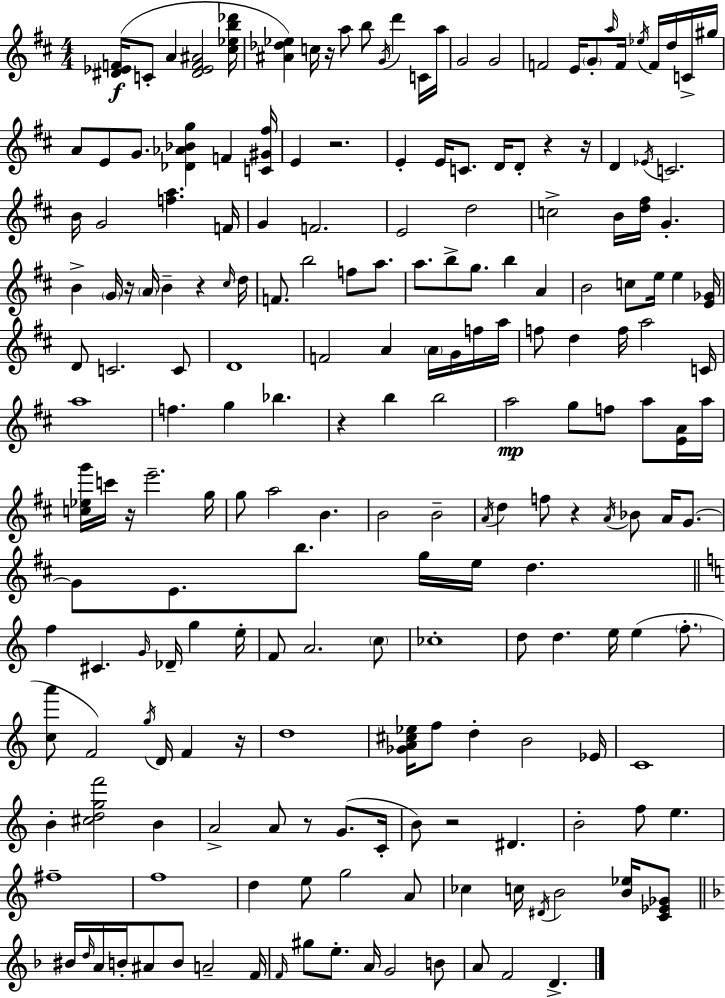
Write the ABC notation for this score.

X:1
T:
M:4/4
L:1/8
K:D
(!f![^D_E=F]/2 .=C A2 [^D_E=F^A]4 [^c_eb_d']/2 | [^A_d_e]2) =c/2 z/2 =a b {/G/2} =d'2 =C/2 =a/2 | G4 G4 | =F4 E/2 .G {a/2} =F/2 {/_e/2} =F/2 d/2 !accent!=C/2 ^g/2 |
A E G3/2 [_D_A_Bg]2 =F2 [=C^G^f]/2 | E2 z6 | .E2 E/2 =C3/2 D/2 .D z2 z/2 | D2 {/_E/2} =C6 |
B/2 G4 [=fa]3 =F/2 | G2 =F6 | E4 d4 | !accent!=c4 B/2 [df]/2 .G3 |
!accent!B2 G/2 z/2 A/2 !tenuto!B2 z2 {c/2} d/2 | =F3/2 b4 =f a3/2 | a3/2 !accent!b g3/2 b2 A2 | B4 =c e/2 e2 [E_G]/2 |
D =C6 =C | D8 | =F4 A2 A/2 G/2 =f/2 a/2 | =f d2 =f/2 a4 =C/2 |
a8 | =f3 g2 _b3 | z2 b2 b4 | !mp!a4 g =f a [EA]/2 a/2 |
[=c_eg']/2 =c'/2 z/2 !tenuto!=e'6 g/2 | g a4 B3 | B4 !tenuto!B4 | {/A/2} d2 =f z2 {/A/2} _B A/2 G3/2- |
G E3/2 b3/2 g/2 e/2 d3 ||
K:C
f2 ^C3 {G/2} !tenuto!_D/2 g2 .e/2 | F A6 c | ._c8 | d d3 e/2 (e2 .f3/2 |
[ca'] F4) {/g/2} D/2 F2 z/2 | d8 | [_GA^c_e]/2 f .d2 B4 _E/2 | C8 |
.B2 [^cdgf']4 B2 | !accent!A4 A z (G3/2 .C/2 | B) z4 ^D3 | .B4 f e3 |
!tenuto!^f8 | f8 | d2 e g4 A | _c2 =c/2 {/^D/2} B4 [B_e]/2 [=C_E_G] ||
K:F
^B/2 {d/2} A/2 .=B/2 ^A =B !tenuto!=A4 F/2 | {F/2} ^g .e3/2 A/2 =G4 =B | A F4 !accent!D3 |]